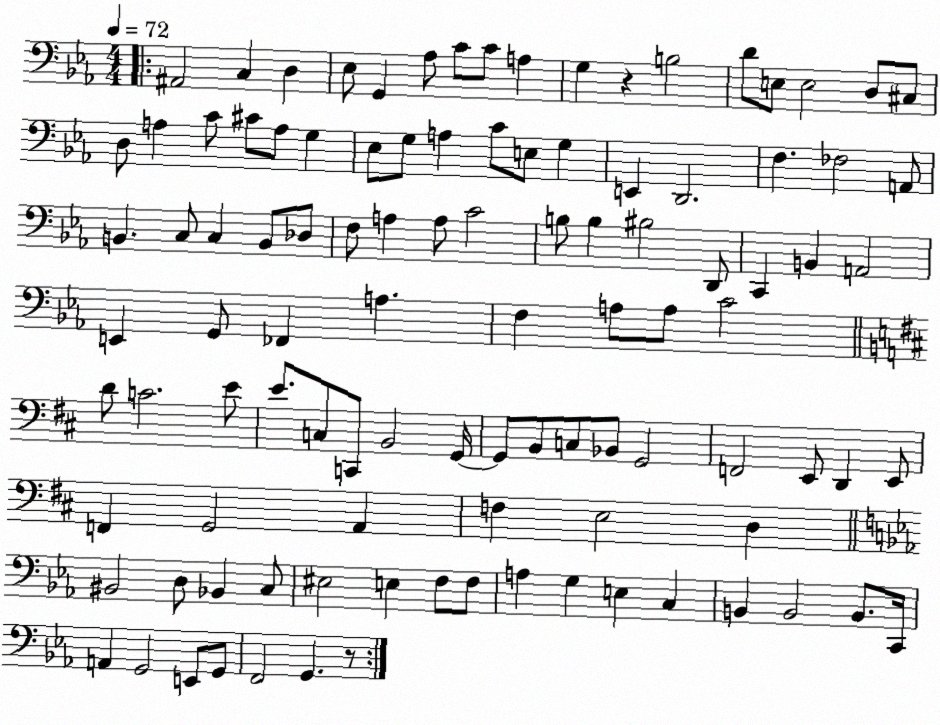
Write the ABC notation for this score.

X:1
T:
M:4/4
L:1/8
Q:1/4=72
K:Eb clef=bass
|: ^A,,4 C,2 D,2 | E, G,,2 A, C C =A,2 | G,2 z2 =B,4 | D =E, =E,4 D, ^C, |
D, =A,2 C ^C =A, G,2 | E, G, =A,2 C =E, G,2 | =E,,2 D,,6 | F,3 _F,4 =A,, |
=B,,3 C, C,2 =B,, _D, | F, =A,2 =A, C4 | =B, =B,2 ^B,4 D,, | C,,2 =B,,2 =A,,4 |
=E,,2 G,, _F,,2 =A,3 | F,2 =A, =A, C4 ||
K:D clef=bass
D =C6 E | E3/2 =C, =C,, B,,4 G,,/2- | G,, B,, =C, _B,, G,,4 | =F,,4 E,, D,,2 E,, |
=F,,2 G,,4 A,,2 | =F,2 E,4 D,2 ||
K:Eb clef=bass
^B,,4 D, _B,,2 C, | ^E,4 =E,2 F, F, | =A,2 G,2 =E,2 C,2 | =B,,2 =B,,4 =B,,3/2 C,,/2 |
=A,,2 G,,4 =E,, G,, | F,,4 G,,3 z :|